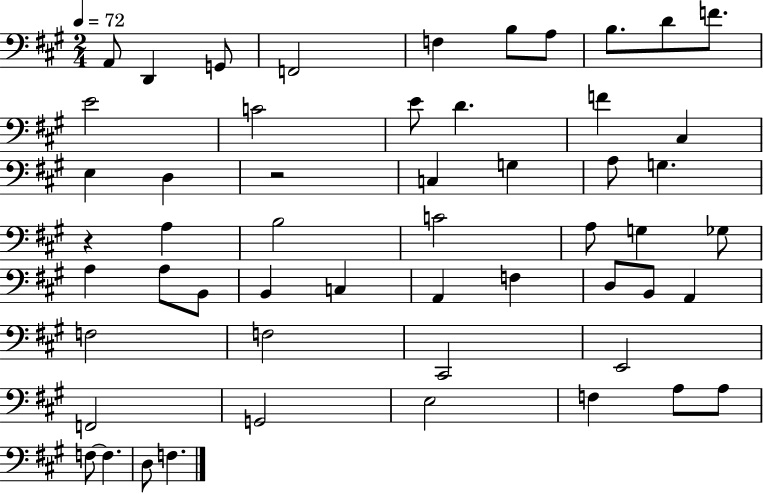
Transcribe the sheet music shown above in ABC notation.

X:1
T:
M:2/4
L:1/8
Q:1/4=72
K:A clef=bass
A,, D,,2 =G,, | =F,,4 | =F,2 B, A, | B,3/2 D =F3/2 |
E4 | =C4 | E D3 | =F2 C,2 |
E,2 D,2 | z4 | =C,2 =G,2 | A, =G,3 |
z2 A,2 | B,4 | =C4 | A, =G,2 _G, |
A,2 A, B,, | B,,2 =C,2 | A,,2 =F,2 | D, B,, A,,2 |
=F,4 | =F,4 | C,,4 | E,,4 |
=F,,4 | =G,,4 | E,4 | =F,2 A, A, |
=F,- =F,3 | D, =F,3 |]